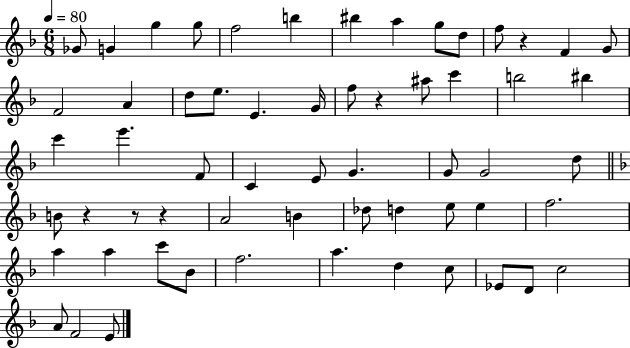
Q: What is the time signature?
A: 6/8